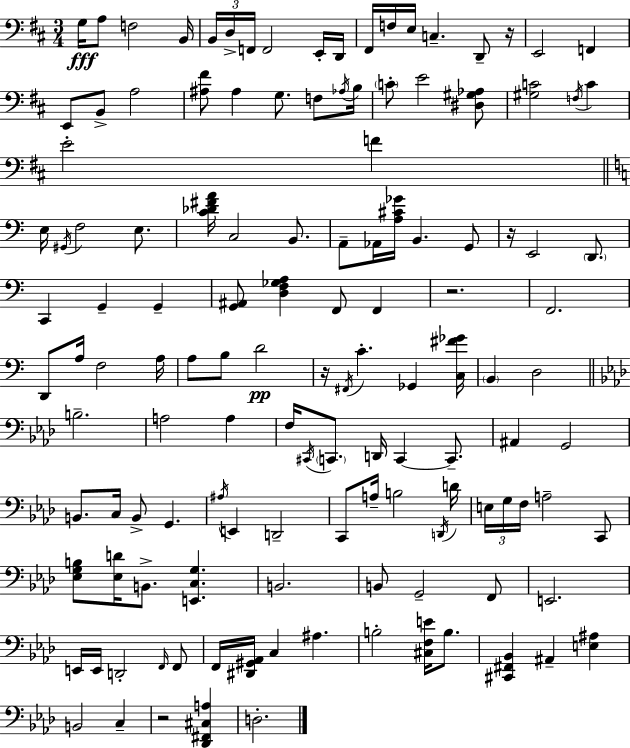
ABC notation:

X:1
T:
M:3/4
L:1/8
K:D clef=bass
!fff!G,/2 A, =F,4 B,,/2 | (3B,,/2 !accent!D,/2 =F,,/2 =F,,4 .E,,/2 D,,/2 | F,,/2 =F,/2 E,/2 !tenuto!=C,3 !tenuto!D,, z/2 | E,,4 =F,,2 |
E,, !accent!B,, A,4 | [^A,F] ^A,2 G,3/2 =F, {/_A,/2} B,/2 | .=C E4 [^D,^G,_A,] | [^G,=C]4 {/=F,/2} =C2 |
.E4 =F2 ||
K:C clef=bass
E,/2 {/^G,,/2} F,4 E,3/2 | [C_D^FA]/2 C,4 B,,3/2 | !tenuto!A,, _A,,/2 [=A,^C_G]/2 B,,3 =G,, | z/2 E,,4 D,,3/2 |
C,,2 !tenuto!G,,2 !tenuto!G,,2 | [G,,^A,,] [D,F,_G,=A,]2 F,, F,,2 | z6 | F,,6 |
D,, A,/2 F,4 A,/2 | A, B, !pp!D4 | z/2 {/^F,,/2} .C3 _G,,2 [C,^F_G]/2 | B,,2 D,4 ||
K:Fm clef=bass
!tenuto!=B,6 | =A,4 =A,2 | F,/2 {/^C,,/2} =C,,3/2 =D,,/2 =C,,2- !tenuto!=C,,3/2 | ^A,,2 G,,4 |
=B,,3/2 C,/2 !accent!=B,, G,,3 | {/^A,/2} =E,,2 !tenuto!=D,,4 | C,, !tenuto!=A,/2 =B,4 {/=D,,/2} =D/2 | (3=E,/2 G,/2 F,/2 !tenuto!=A,4 C,, |
[E,G,=B,] [E,=D]/2 !accent!=B,,3/2 [=E,,C,G,]3 | =B,,6 | =B,, !tenuto!G,,4 F,, | =E,,6 |
=E,,/2 =E,,/2 .=D,,4 {F,,/2} F,, | F,,/2 [^D,,^G,,A,,]/2 C,2 ^A,3 | .=B,4 [^C,F,=E]/2 =B,3/2 | [^C,,^F,,B,,]2 !tenuto!^A,,2 [=E,^A,]2 |
=B,,4 !tenuto!C,2 | z4 [D,,^F,,^C,=A,]2 | .=D,6 |]